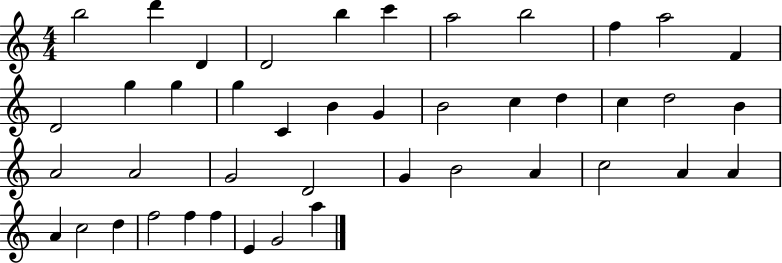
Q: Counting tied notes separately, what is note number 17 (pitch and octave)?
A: B4